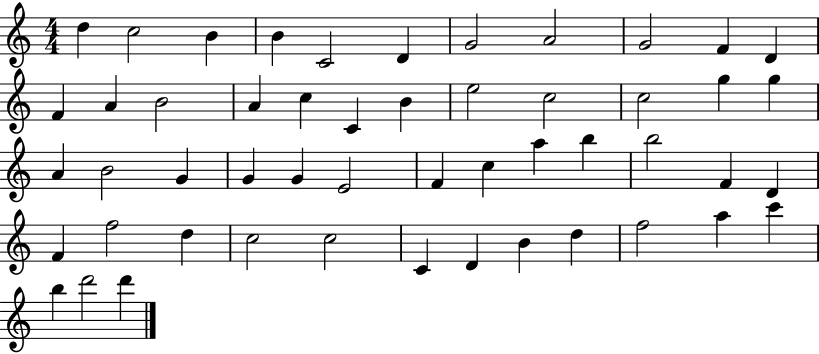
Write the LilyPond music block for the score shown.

{
  \clef treble
  \numericTimeSignature
  \time 4/4
  \key c \major
  d''4 c''2 b'4 | b'4 c'2 d'4 | g'2 a'2 | g'2 f'4 d'4 | \break f'4 a'4 b'2 | a'4 c''4 c'4 b'4 | e''2 c''2 | c''2 g''4 g''4 | \break a'4 b'2 g'4 | g'4 g'4 e'2 | f'4 c''4 a''4 b''4 | b''2 f'4 d'4 | \break f'4 f''2 d''4 | c''2 c''2 | c'4 d'4 b'4 d''4 | f''2 a''4 c'''4 | \break b''4 d'''2 d'''4 | \bar "|."
}